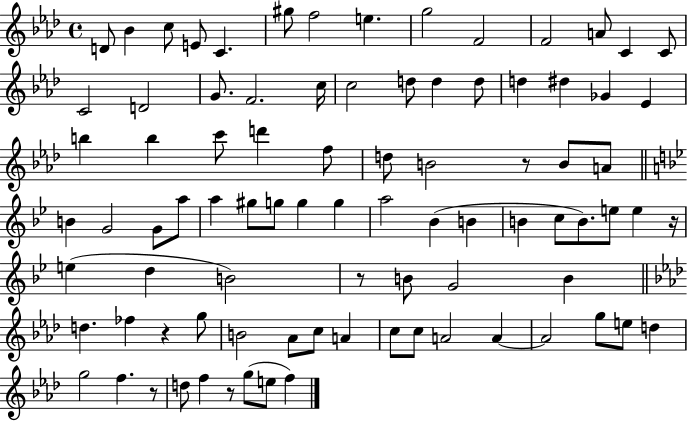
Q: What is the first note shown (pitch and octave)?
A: D4